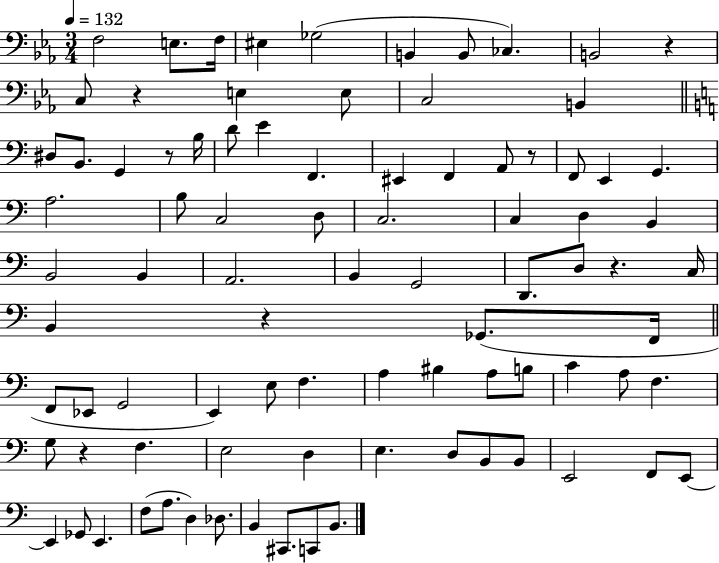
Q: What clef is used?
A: bass